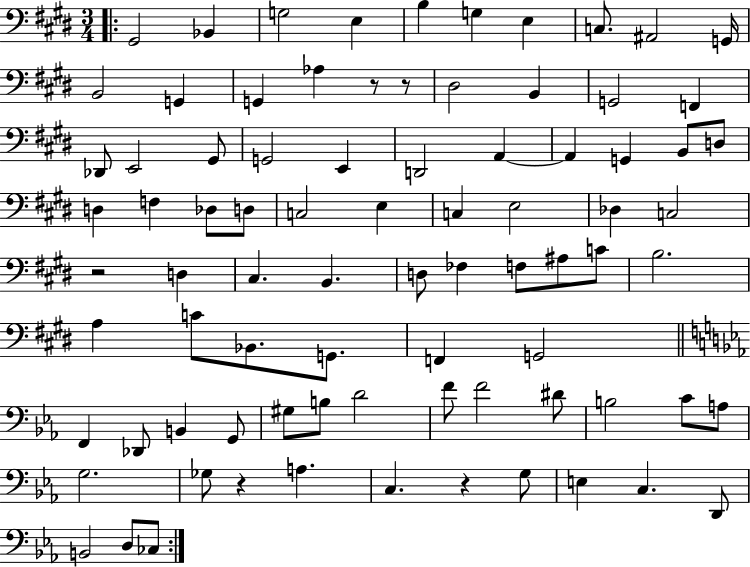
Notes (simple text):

G#2/h Bb2/q G3/h E3/q B3/q G3/q E3/q C3/e. A#2/h G2/s B2/h G2/q G2/q Ab3/q R/e R/e D#3/h B2/q G2/h F2/q Db2/e E2/h G#2/e G2/h E2/q D2/h A2/q A2/q G2/q B2/e D3/e D3/q F3/q Db3/e D3/e C3/h E3/q C3/q E3/h Db3/q C3/h R/h D3/q C#3/q. B2/q. D3/e Fb3/q F3/e A#3/e C4/e B3/h. A3/q C4/e Bb2/e. G2/e. F2/q G2/h F2/q Db2/e B2/q G2/e G#3/e B3/e D4/h F4/e F4/h D#4/e B3/h C4/e A3/e G3/h. Gb3/e R/q A3/q. C3/q. R/q G3/e E3/q C3/q. D2/e B2/h D3/e Cb3/e